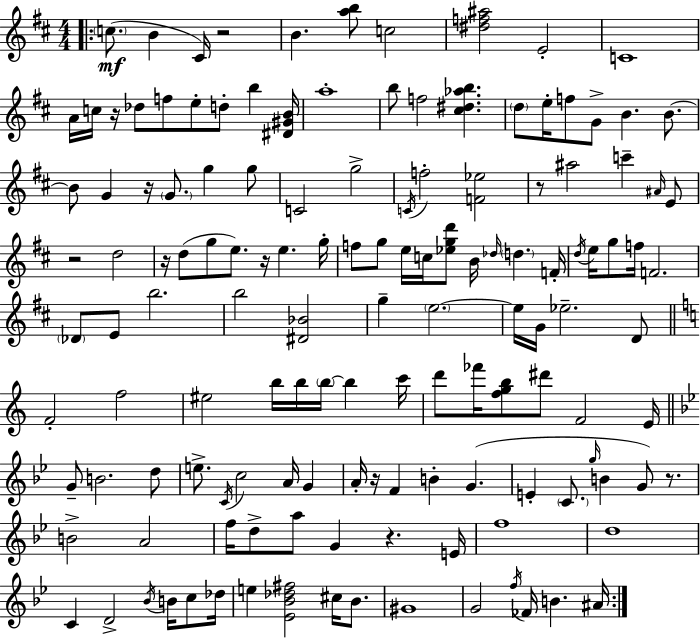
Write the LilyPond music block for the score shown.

{
  \clef treble
  \numericTimeSignature
  \time 4/4
  \key d \major
  \repeat volta 2 { \bar ".|:" \parenthesize c''8.(\mf b'4 cis'16) r2 | b'4. <a'' b''>8 c''2 | <dis'' f'' ais''>2 e'2-. | c'1 | \break a'16 c''16 r16 des''8 f''8 e''8-. d''8-. b''4 <dis' gis' b'>16 | a''1-. | b''8 f''2 <cis'' dis'' aes'' b''>4. | \parenthesize d''8 e''16-. f''8 g'8-> b'4. b'8.~ | \break b'8 g'4 r16 \parenthesize g'8. g''4 g''8 | c'2 g''2-> | \acciaccatura { c'16 } f''2-. <f' ees''>2 | r8 ais''2 c'''4-- \grace { ais'16 } e'8 | \break r2 d''2 | r16 d''8( g''8 e''8.) r16 e''4. g''16-. | f''8 g''8 e''16 c''16 <ees'' g'' d'''>8 b'16 \grace { des''16 } \parenthesize d''4. f'16-. | \acciaccatura { d''16 } e''16 g''8 f''16 f'2. | \break \parenthesize des'8 e'8 b''2. | b''2 <dis' bes'>2 | g''4-- \parenthesize e''2.~ | e''16 g'16 ees''2.-- d'8 | \break \bar "||" \break \key c \major f'2-. f''2 | eis''2 b''16 b''16 \parenthesize b''16~ b''4 c'''16 | d'''8 fes'''16 <f'' g'' b''>8 dis'''8 f'2 e'16 | \bar "||" \break \key g \minor g'8-- b'2. d''8 | e''8.-> \acciaccatura { c'16 } c''2 a'16 g'4 | a'16-. r16 f'4 b'4-. g'4.( | e'4-. \parenthesize c'8. \grace { g''16 } b'4 g'8) r8. | \break b'2-> a'2 | f''16 d''8-> a''8 g'4 r4. e'16 | f''1 | d''1 | \break c'4 d'2-> \acciaccatura { bes'16 } b'16 c''8 des''16 | e''4 <ees' bes' des'' fis''>2 cis''16 bes'8. | gis'1 | g'2 \acciaccatura { f''16 } fes'16 b'4. ais'16 | \break }
}